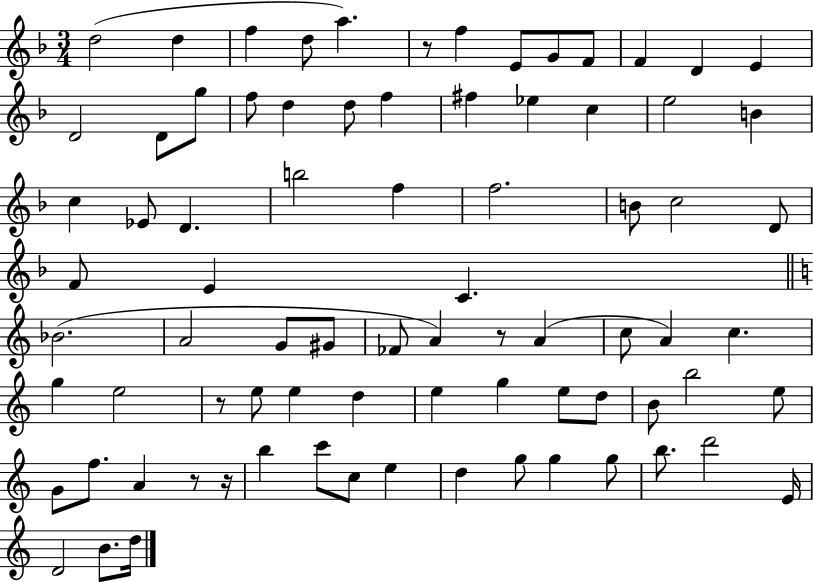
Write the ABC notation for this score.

X:1
T:
M:3/4
L:1/8
K:F
(d4 d2 | f2 d a3) | z f2 E G F | F2 D2 E2 |
D4 D g | f d2 d f2 | ^f2 _e2 c2 | e4 =B2 |
c2 _E D3 | =b4 f2 | f6 | =B c4 D |
F E2 C3 ||
K:C
(_B6 | A4 G ^G | _F A2) z (A2 | c A2) c3 |
g2 e4 | z e e2 d2 | e2 g2 e d | B b4 e |
G f3/2 A2 z z/2 | b2 c' c e2 | d2 g g2 g | b3/2 d'4 E/2 |
D4 B3/2 d/2 |]